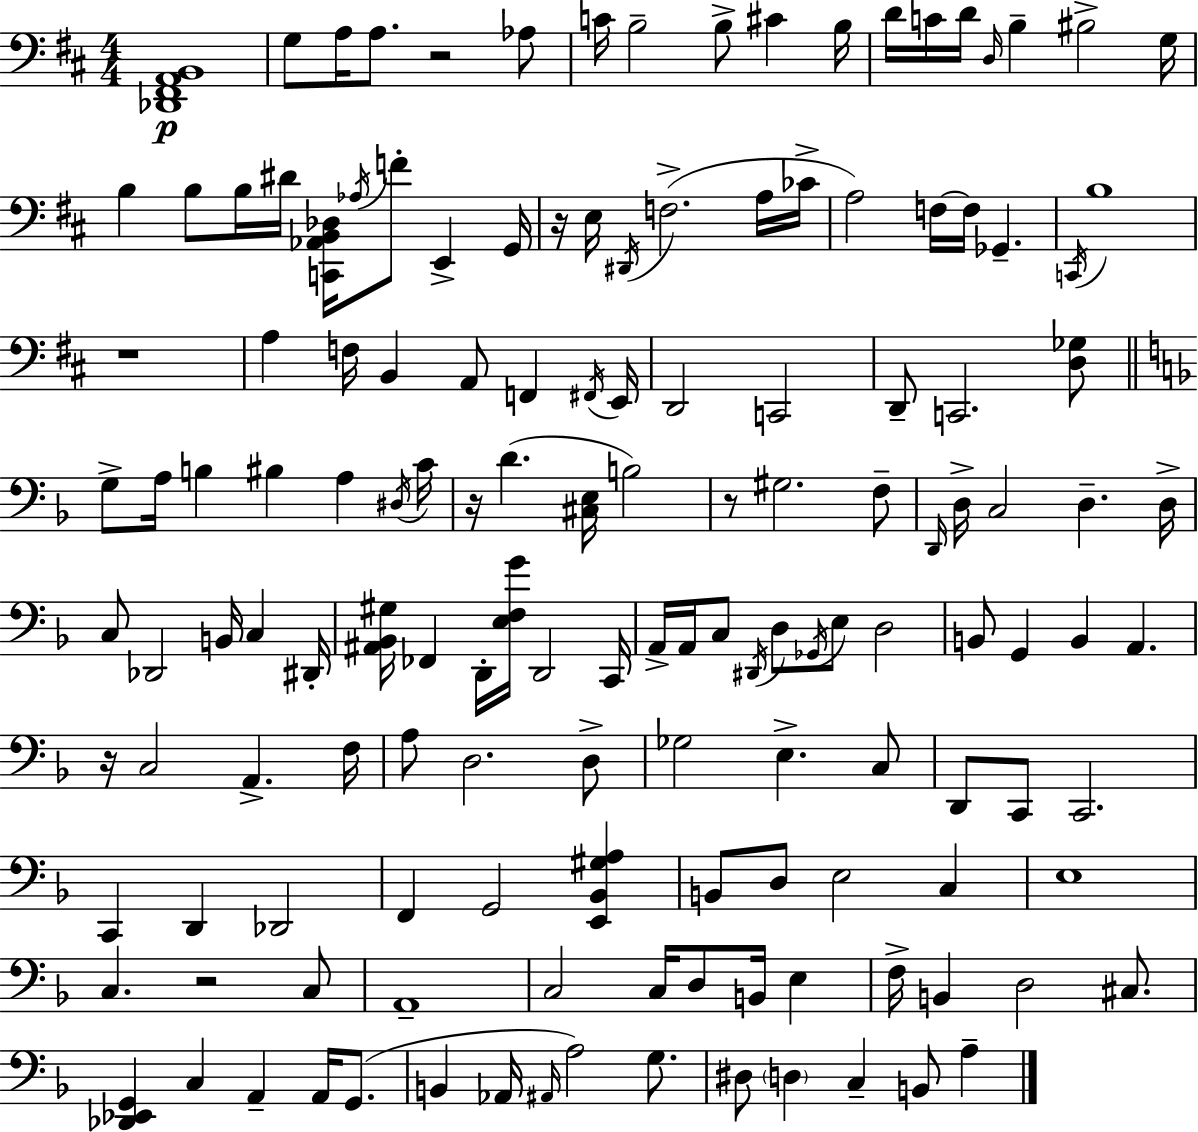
{
  \clef bass
  \numericTimeSignature
  \time 4/4
  \key d \major
  <des, fis, a, b,>1\p | g8 a16 a8. r2 aes8 | c'16 b2-- b8-> cis'4 b16 | d'16 c'16 d'16 \grace { d16 } b4-- bis2-> g16 | \break b4 b8 b16 dis'16 <c, aes, b, des>16 \acciaccatura { aes16 } f'8-. e,4-> g,16 | r16 e16 \acciaccatura { dis,16 } f2.->( a16 ces'16-> | a2) f16~ f16 ges,4.-- | \acciaccatura { c,16 } b1 | \break r1 | a4 f16 b,4 a,8 f,4 \acciaccatura { fis,16 } e,16 | d,2 c,2 | d,8-- c,2. <d ges>8 | \break \bar "||" \break \key f \major g8-> a16 b4 bis4 a4 \acciaccatura { dis16 } c'16 | r16 d'4.( <cis e>16 b2) | r8 gis2. f8-- | \grace { d,16 } d16-> c2 d4.-- d16-> | \break c8 des,2 b,16 c4 dis,16-. | <ais, bes, gis>16 fes,4 d,16-. <e f g'>16 d,2 c,16 | a,16-> a,16 c8 \acciaccatura { dis,16 } d8 \acciaccatura { ges,16 } e8 d2 | b,8 g,4 b,4 a,4. | \break r16 c2 a,4.-> f16 | a8 d2. d8-> | ges2 e4.-> c8 | d,8 c,8 c,2. | \break c,4 d,4 des,2 | f,4 g,2 <e, bes, gis a>4 | b,8 d8 e2 c4 | e1 | \break c4. r2 c8 | a,1-- | c2 c16 d8 b,16 e4 | f16-> b,4 d2 cis8. | \break <des, ees, g,>4 c4 a,4-- a,16 g,8.( | b,4 aes,16 \grace { ais,16 } a2) g8. | dis8 \parenthesize d4 c4-- b,8 a4-- | \bar "|."
}